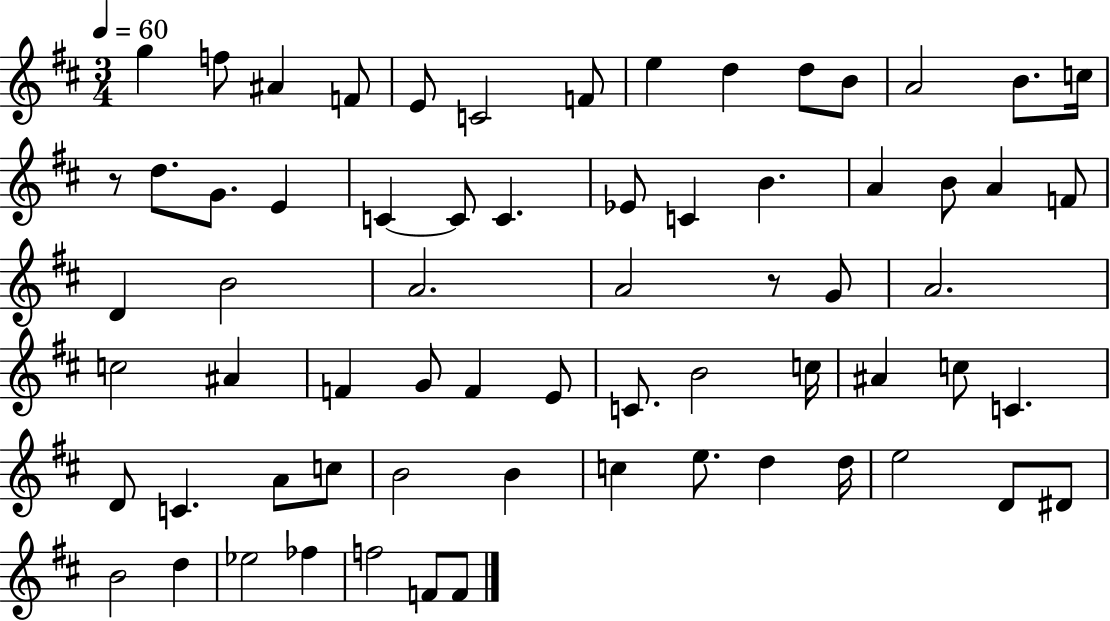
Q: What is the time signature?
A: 3/4